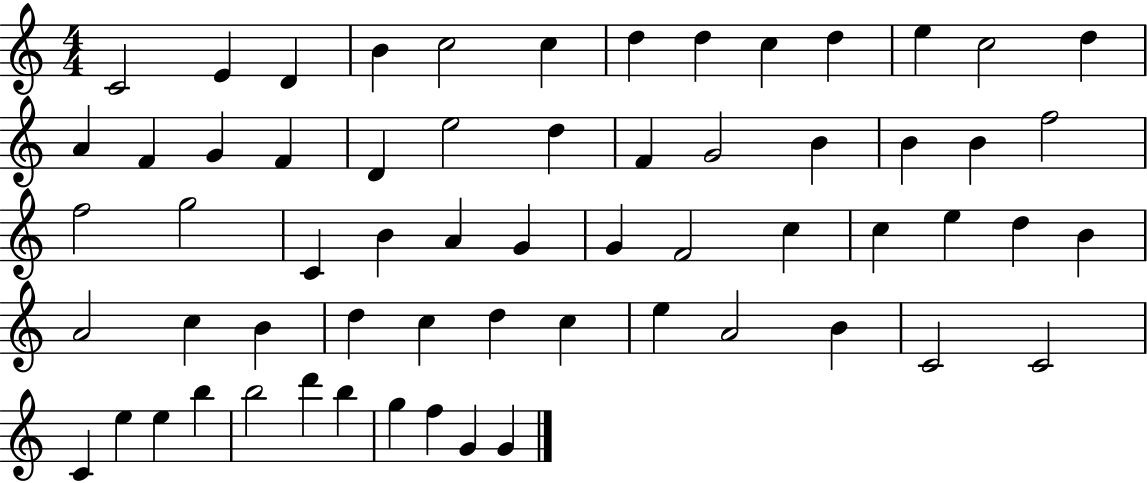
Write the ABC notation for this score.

X:1
T:
M:4/4
L:1/8
K:C
C4 E2 D2 | B2 c4 c2 | d2 d2 c2 d2 | e2 c4 d2 |
A2 F2 G2 F2 | D2 e4 d2 | F2 G4 B2 | B2 B2 f4 |
f4 g4 | C2 B2 A2 G2 | G2 F4 c2 | c2 e2 d2 B2 |
A4 c2 B2 | d2 c2 d2 c2 | e2 A4 B2 | C4 C4 |
C2 e2 e2 b2 | b4 d'2 b2 | g2 f2 G2 G2 |]